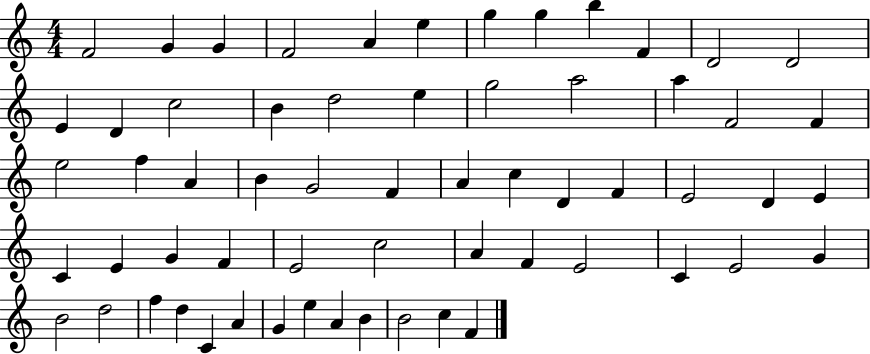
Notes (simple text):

F4/h G4/q G4/q F4/h A4/q E5/q G5/q G5/q B5/q F4/q D4/h D4/h E4/q D4/q C5/h B4/q D5/h E5/q G5/h A5/h A5/q F4/h F4/q E5/h F5/q A4/q B4/q G4/h F4/q A4/q C5/q D4/q F4/q E4/h D4/q E4/q C4/q E4/q G4/q F4/q E4/h C5/h A4/q F4/q E4/h C4/q E4/h G4/q B4/h D5/h F5/q D5/q C4/q A4/q G4/q E5/q A4/q B4/q B4/h C5/q F4/q